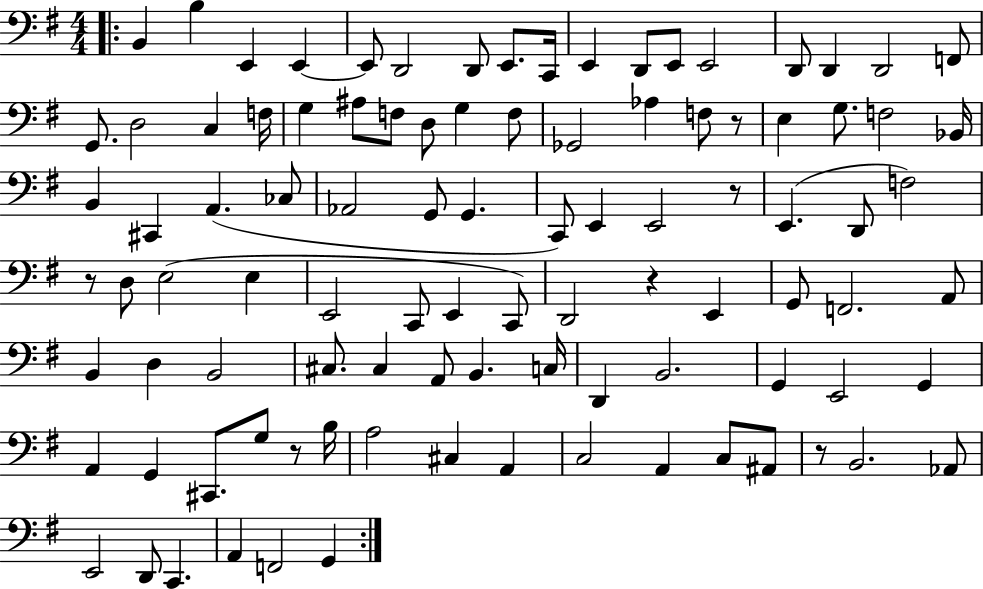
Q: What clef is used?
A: bass